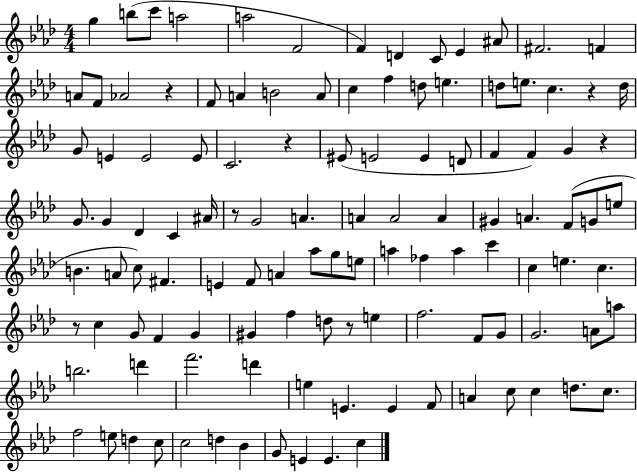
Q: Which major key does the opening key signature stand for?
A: Ab major